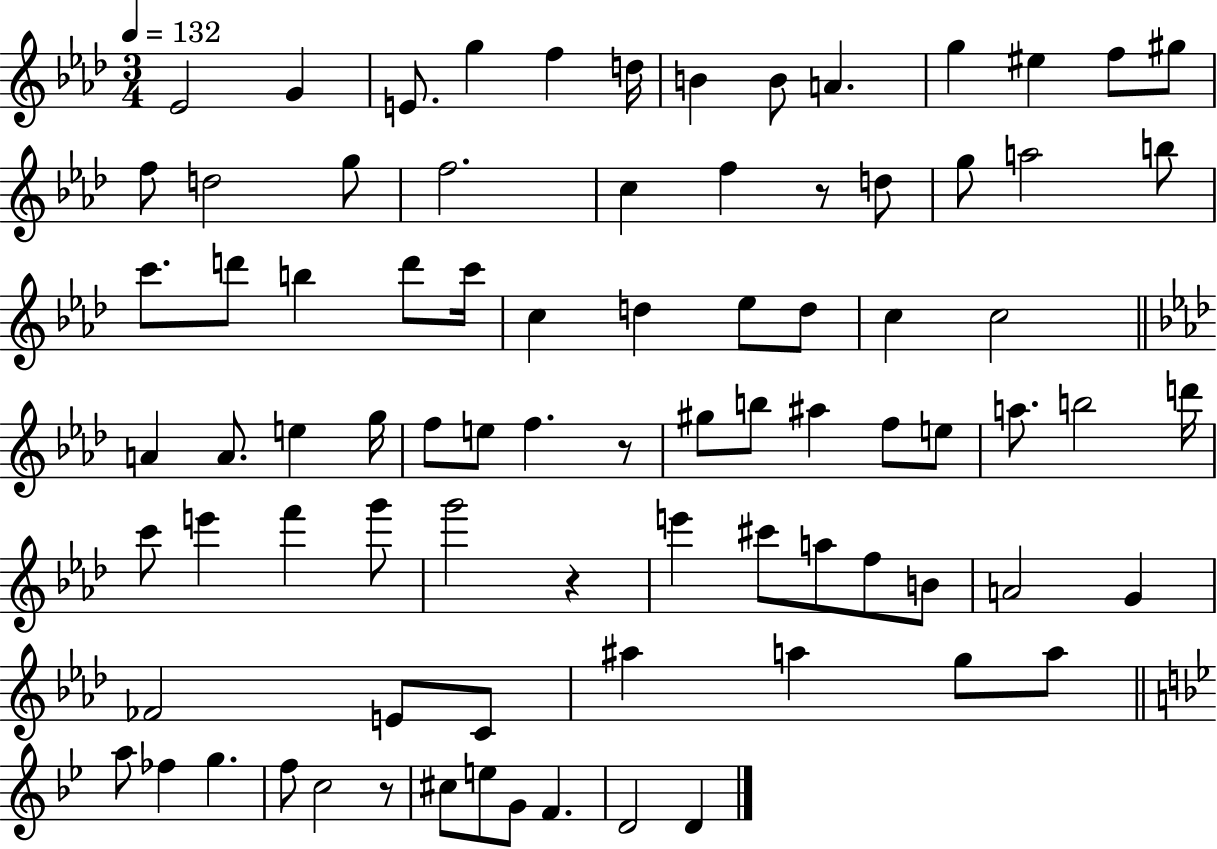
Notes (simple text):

Eb4/h G4/q E4/e. G5/q F5/q D5/s B4/q B4/e A4/q. G5/q E#5/q F5/e G#5/e F5/e D5/h G5/e F5/h. C5/q F5/q R/e D5/e G5/e A5/h B5/e C6/e. D6/e B5/q D6/e C6/s C5/q D5/q Eb5/e D5/e C5/q C5/h A4/q A4/e. E5/q G5/s F5/e E5/e F5/q. R/e G#5/e B5/e A#5/q F5/e E5/e A5/e. B5/h D6/s C6/e E6/q F6/q G6/e G6/h R/q E6/q C#6/e A5/e F5/e B4/e A4/h G4/q Fb4/h E4/e C4/e A#5/q A5/q G5/e A5/e A5/e Fb5/q G5/q. F5/e C5/h R/e C#5/e E5/e G4/e F4/q. D4/h D4/q